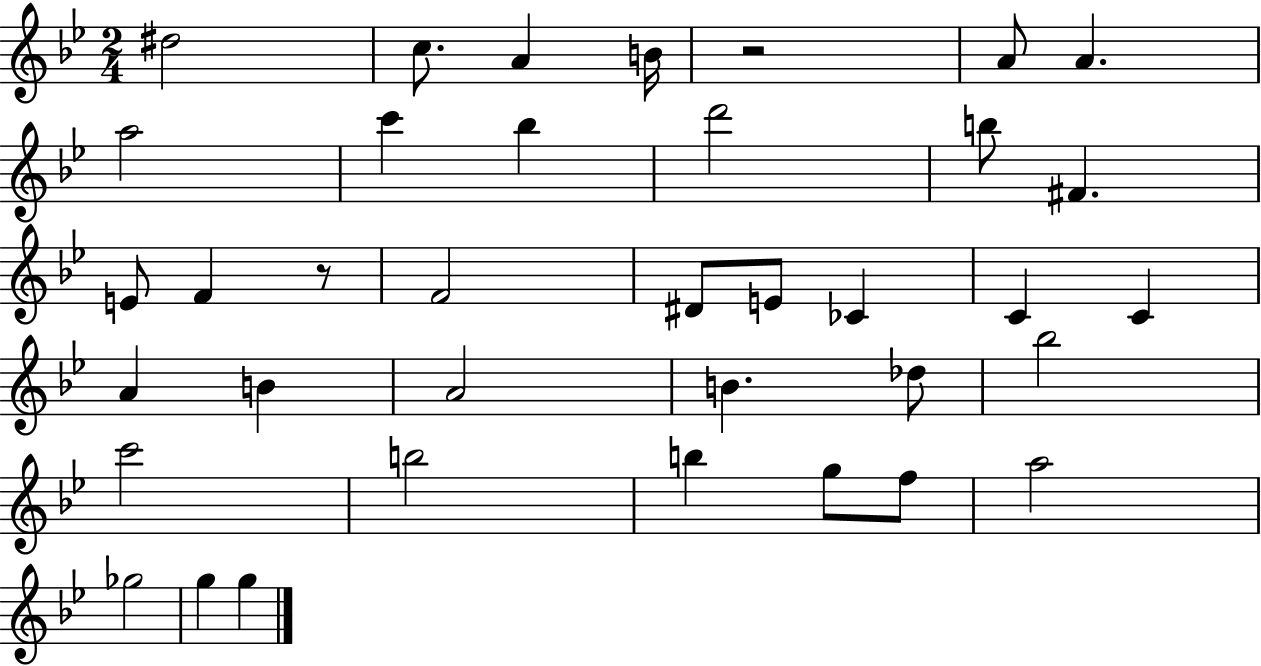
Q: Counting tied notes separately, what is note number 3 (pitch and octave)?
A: A4